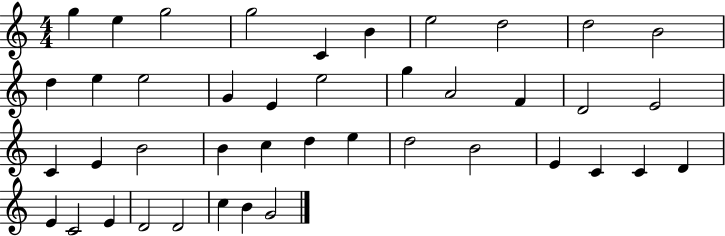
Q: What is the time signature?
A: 4/4